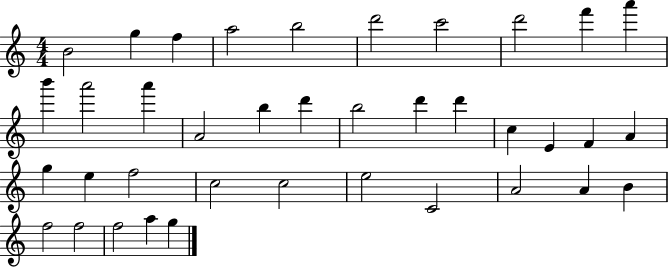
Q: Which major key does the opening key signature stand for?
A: C major